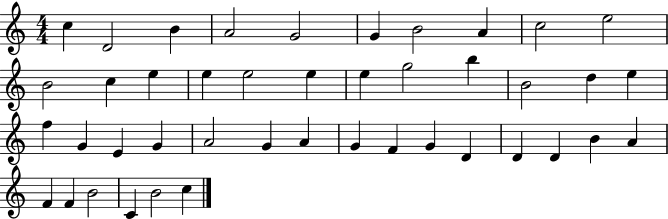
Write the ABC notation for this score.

X:1
T:
M:4/4
L:1/8
K:C
c2 D4 B2 | A4 G4 | G2 B4 A2 | c4 e4 |
B4 c2 e2 | e2 e4 e2 | e2 g4 b2 | B4 d2 e2 |
f2 G2 E2 G2 | A4 G2 A2 | G2 F2 G2 D2 | D2 D2 B2 A2 |
F2 F2 B4 | C2 B4 c2 |]